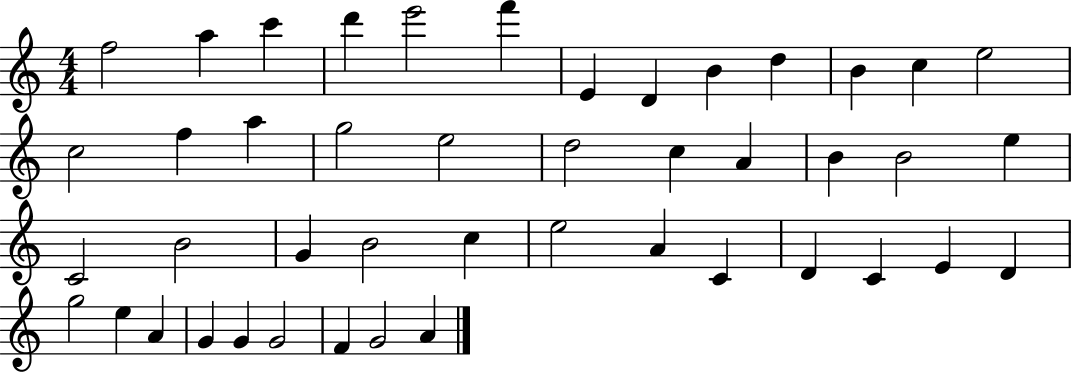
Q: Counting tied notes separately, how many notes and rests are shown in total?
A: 45